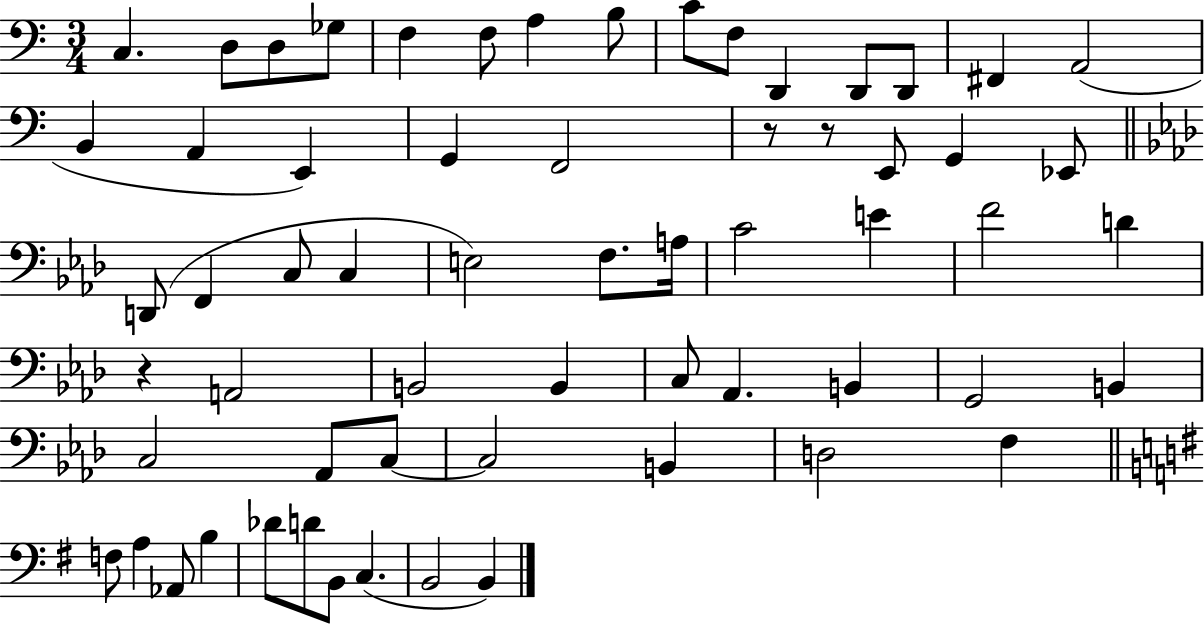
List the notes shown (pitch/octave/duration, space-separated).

C3/q. D3/e D3/e Gb3/e F3/q F3/e A3/q B3/e C4/e F3/e D2/q D2/e D2/e F#2/q A2/h B2/q A2/q E2/q G2/q F2/h R/e R/e E2/e G2/q Eb2/e D2/e F2/q C3/e C3/q E3/h F3/e. A3/s C4/h E4/q F4/h D4/q R/q A2/h B2/h B2/q C3/e Ab2/q. B2/q G2/h B2/q C3/h Ab2/e C3/e C3/h B2/q D3/h F3/q F3/e A3/q Ab2/e B3/q Db4/e D4/e B2/e C3/q. B2/h B2/q